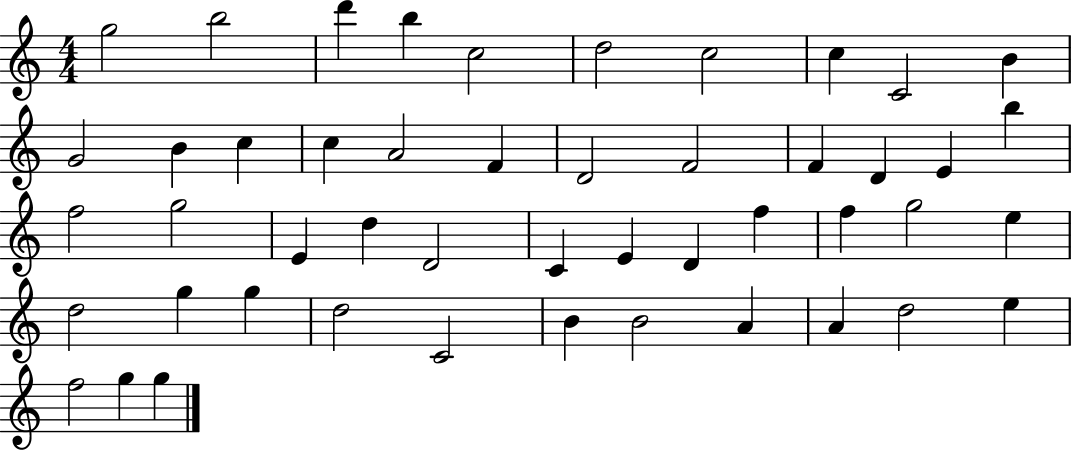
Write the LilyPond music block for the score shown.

{
  \clef treble
  \numericTimeSignature
  \time 4/4
  \key c \major
  g''2 b''2 | d'''4 b''4 c''2 | d''2 c''2 | c''4 c'2 b'4 | \break g'2 b'4 c''4 | c''4 a'2 f'4 | d'2 f'2 | f'4 d'4 e'4 b''4 | \break f''2 g''2 | e'4 d''4 d'2 | c'4 e'4 d'4 f''4 | f''4 g''2 e''4 | \break d''2 g''4 g''4 | d''2 c'2 | b'4 b'2 a'4 | a'4 d''2 e''4 | \break f''2 g''4 g''4 | \bar "|."
}